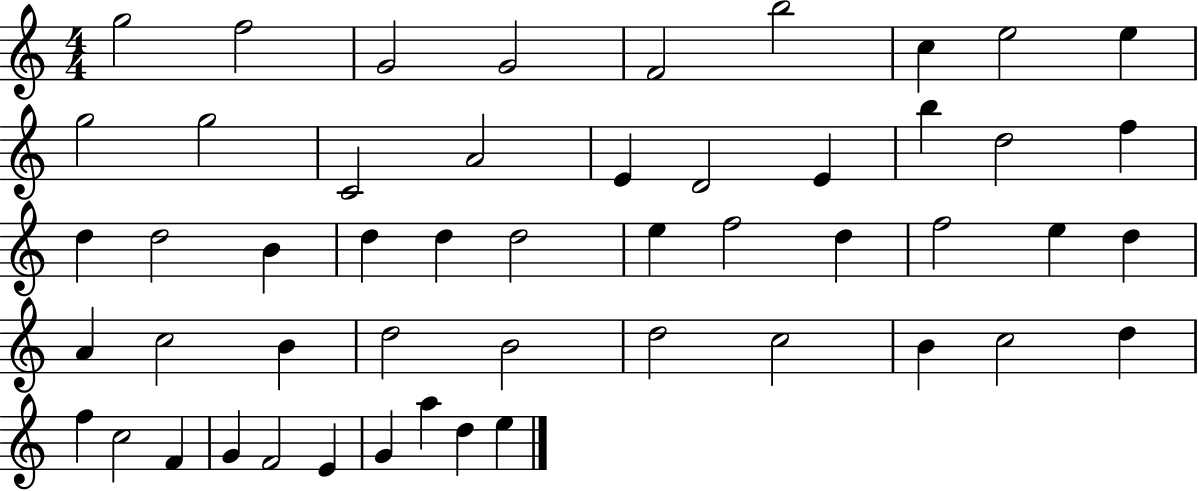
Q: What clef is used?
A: treble